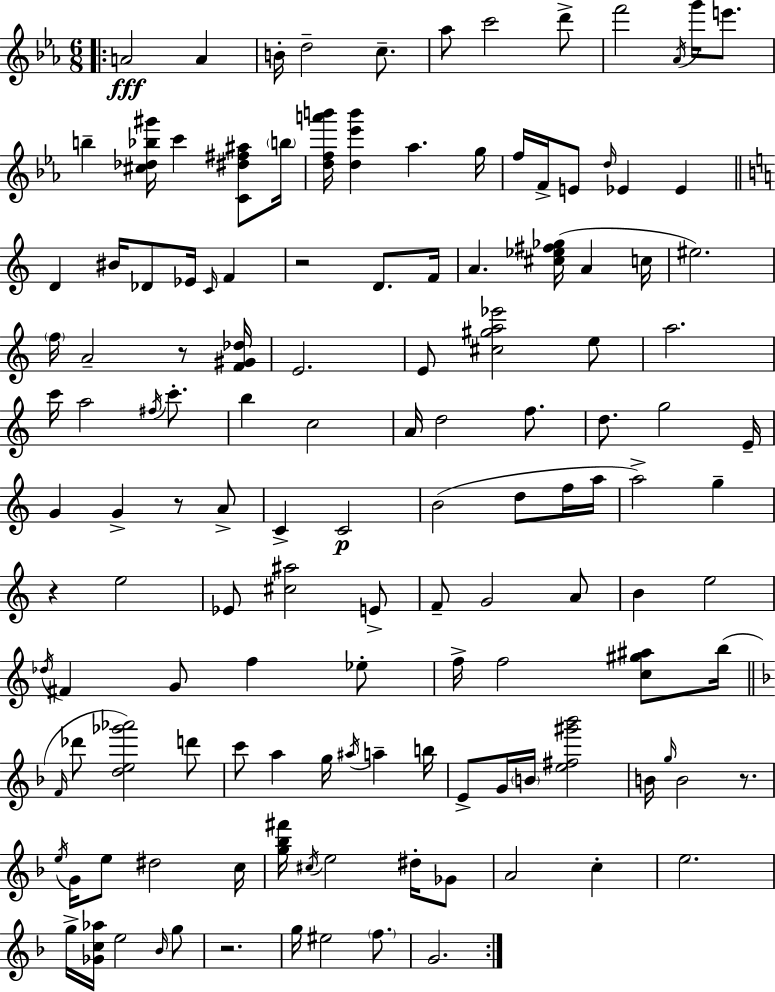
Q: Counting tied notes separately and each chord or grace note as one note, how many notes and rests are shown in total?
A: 134